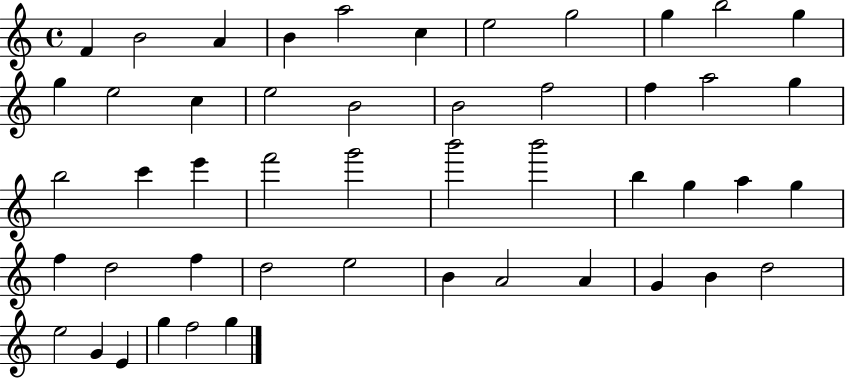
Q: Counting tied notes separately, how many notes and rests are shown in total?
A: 49